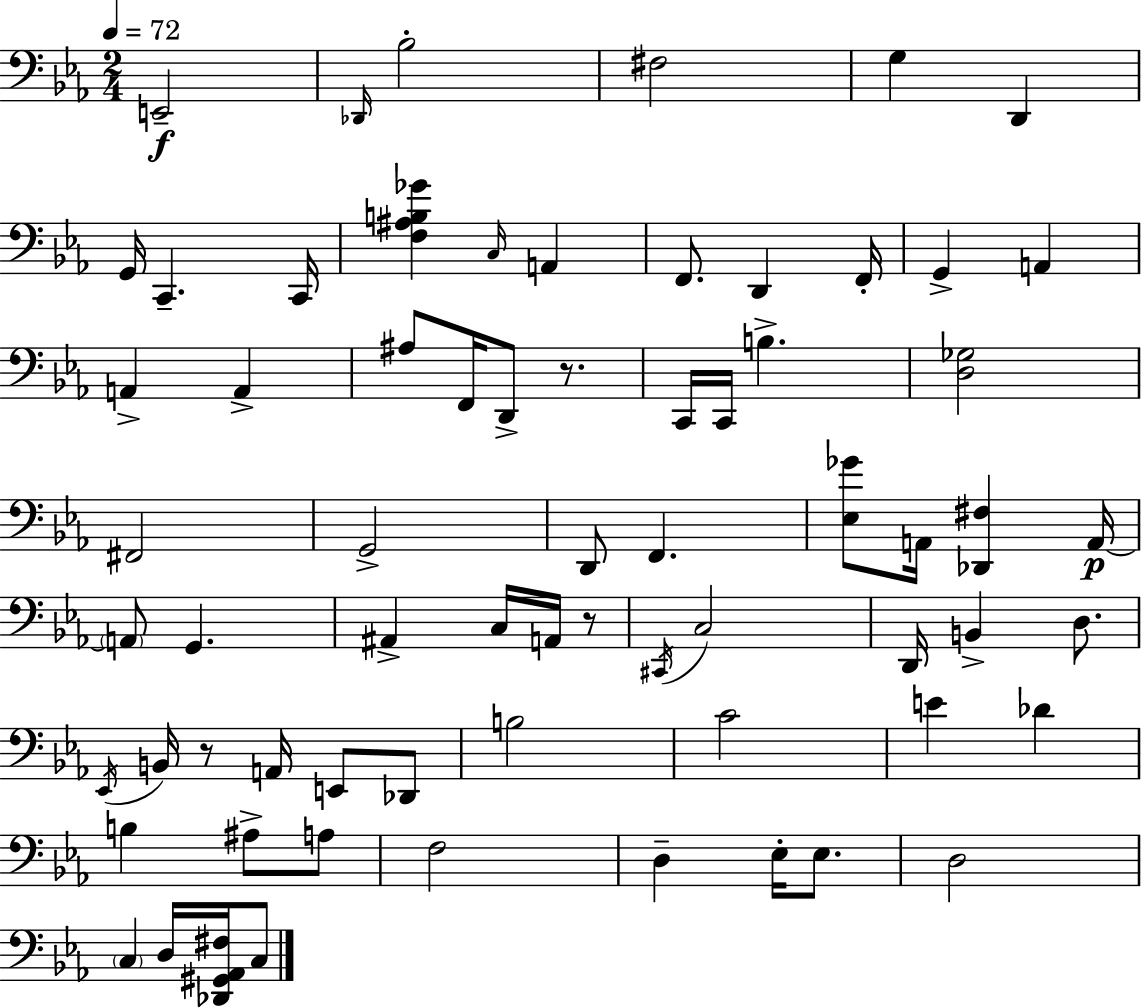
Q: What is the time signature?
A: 2/4